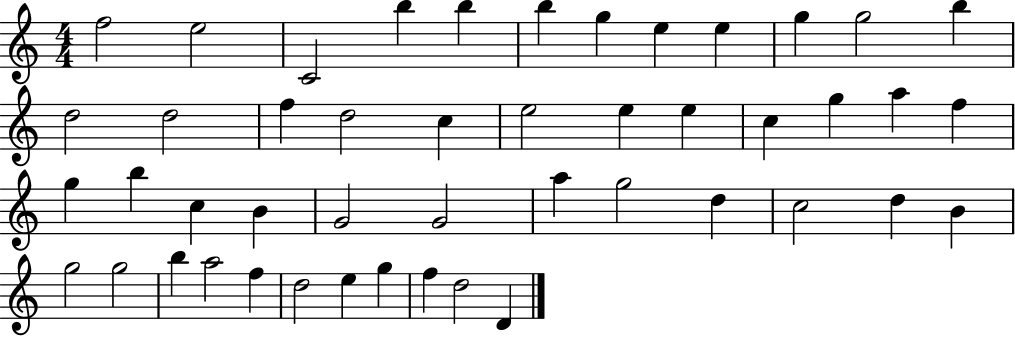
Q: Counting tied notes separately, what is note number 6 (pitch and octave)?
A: B5